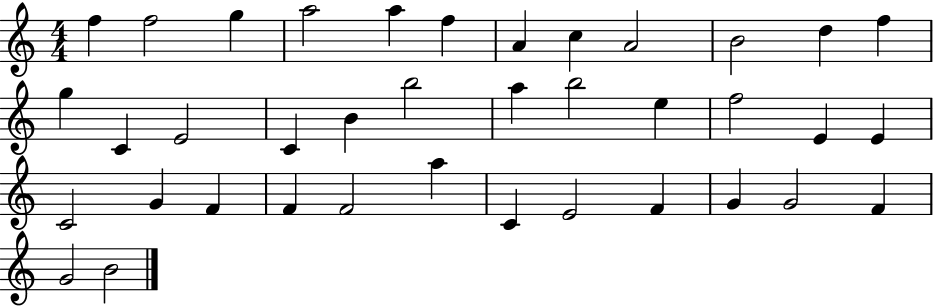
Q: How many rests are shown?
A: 0